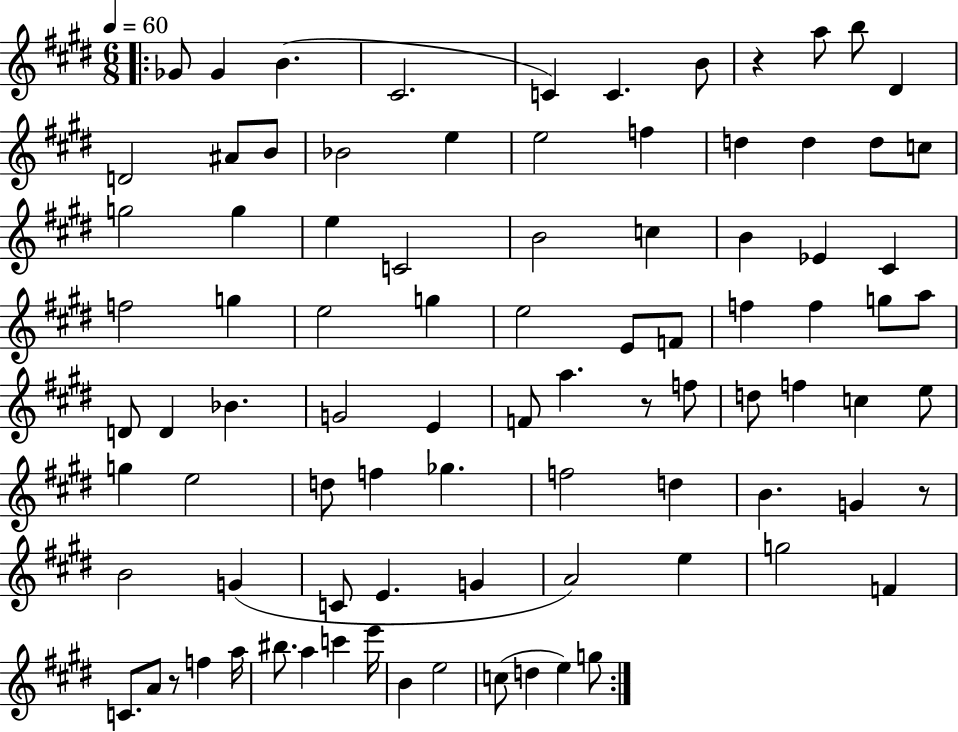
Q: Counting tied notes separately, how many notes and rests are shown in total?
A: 89